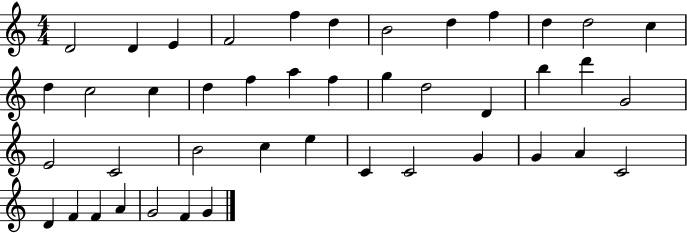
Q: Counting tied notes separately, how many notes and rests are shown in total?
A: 43